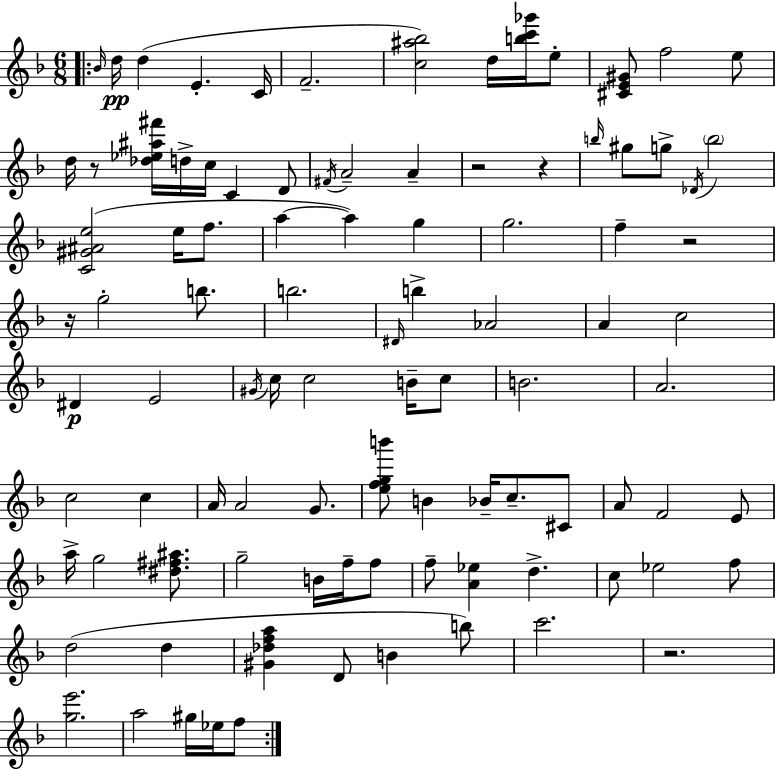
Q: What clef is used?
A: treble